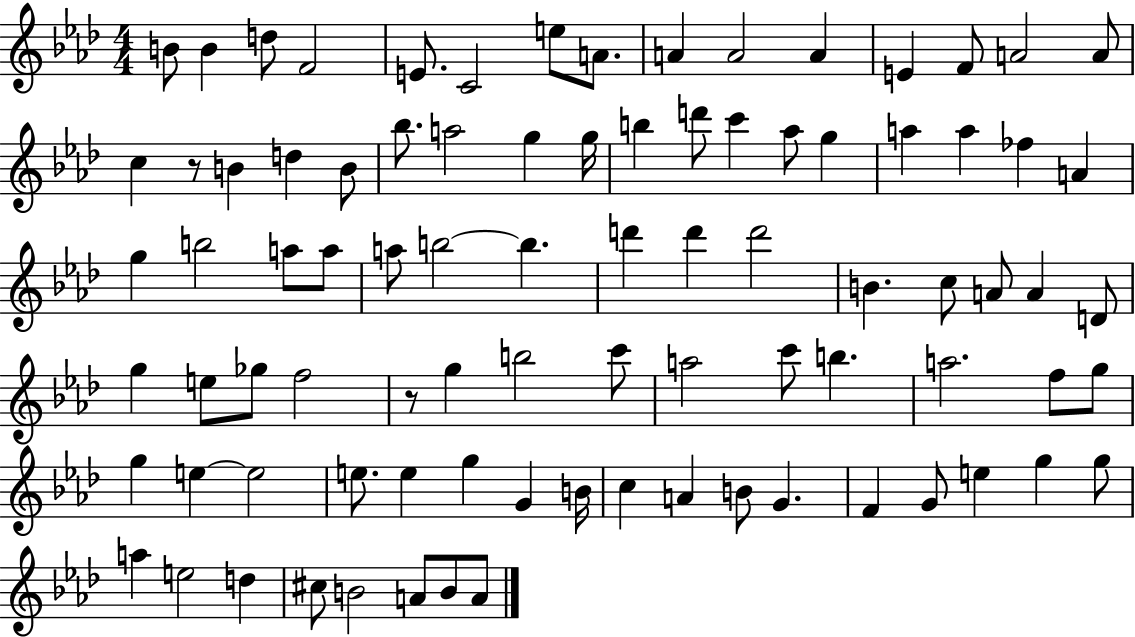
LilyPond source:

{
  \clef treble
  \numericTimeSignature
  \time 4/4
  \key aes \major
  b'8 b'4 d''8 f'2 | e'8. c'2 e''8 a'8. | a'4 a'2 a'4 | e'4 f'8 a'2 a'8 | \break c''4 r8 b'4 d''4 b'8 | bes''8. a''2 g''4 g''16 | b''4 d'''8 c'''4 aes''8 g''4 | a''4 a''4 fes''4 a'4 | \break g''4 b''2 a''8 a''8 | a''8 b''2~ b''4. | d'''4 d'''4 d'''2 | b'4. c''8 a'8 a'4 d'8 | \break g''4 e''8 ges''8 f''2 | r8 g''4 b''2 c'''8 | a''2 c'''8 b''4. | a''2. f''8 g''8 | \break g''4 e''4~ e''2 | e''8. e''4 g''4 g'4 b'16 | c''4 a'4 b'8 g'4. | f'4 g'8 e''4 g''4 g''8 | \break a''4 e''2 d''4 | cis''8 b'2 a'8 b'8 a'8 | \bar "|."
}